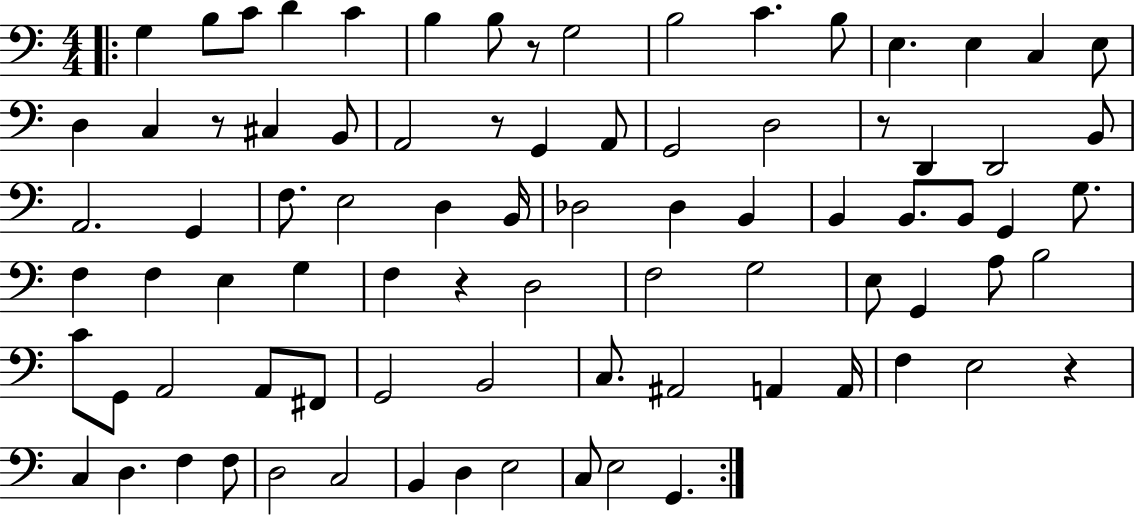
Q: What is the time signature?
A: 4/4